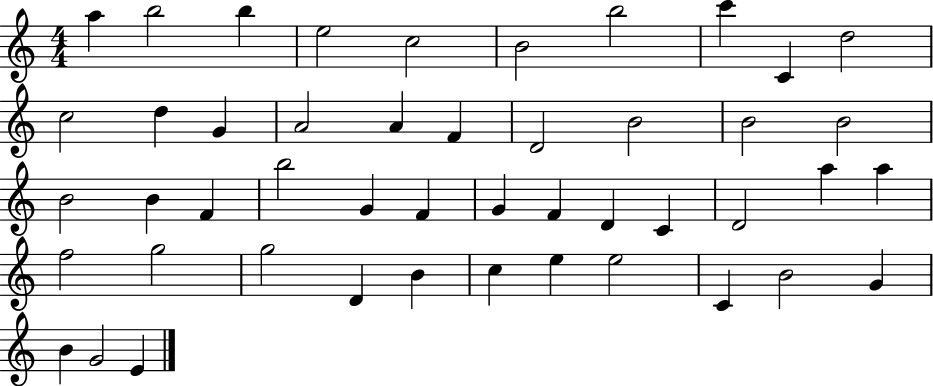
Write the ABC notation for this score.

X:1
T:
M:4/4
L:1/8
K:C
a2 b4 b2 | e4 c4 | B4 b4 | c'2 C2 d4 |
c4 d2 G2 | A4 A2 F2 | D4 B4 | B4 B4 |
B4 B2 F2 | b4 G2 F2 | G2 F2 D2 C2 | D4 a2 a2 |
f4 g4 | g4 D2 B2 | c2 e2 e4 | C2 B4 G2 |
B2 G4 E2 |]